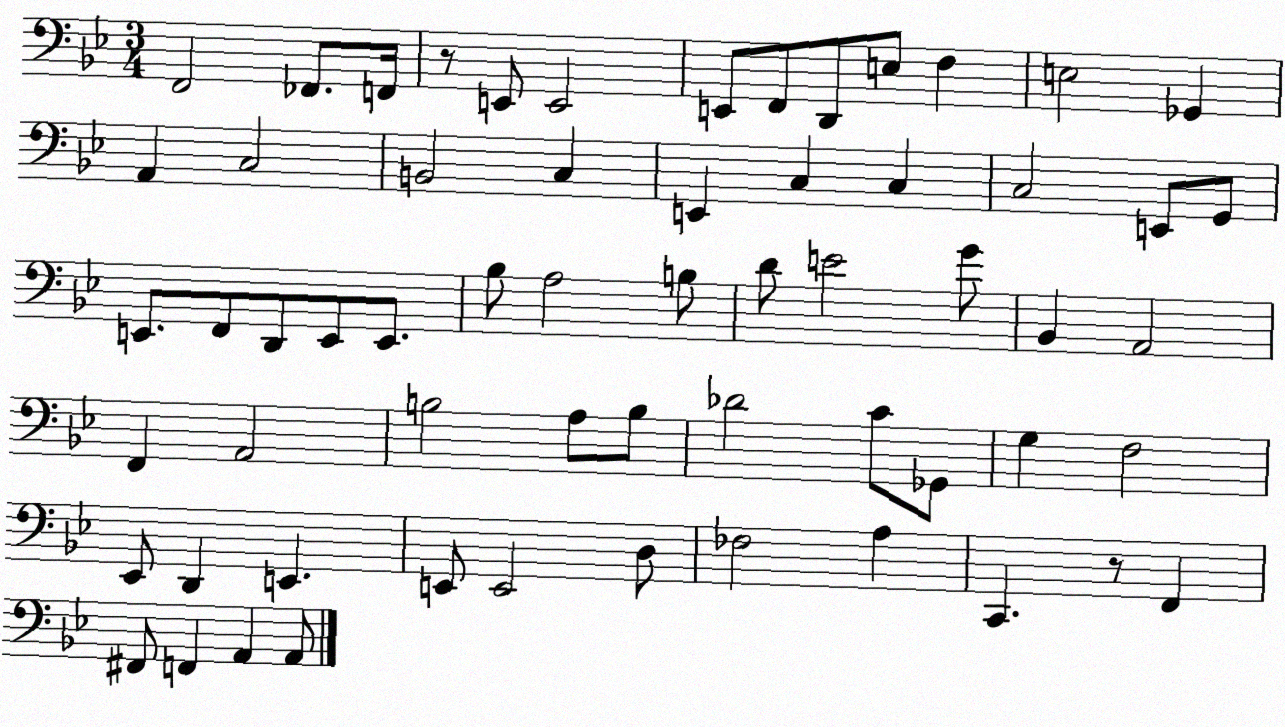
X:1
T:
M:3/4
L:1/8
K:Bb clef=bass
F,,4 _F,,3/2 =F,,/2 | z =E,, =E,,4 | =E,, F,, D,, =E, F,2 | =E,4 _G,,2 |
A,,2 C,4 | =B,,4 C,2 | =E,,2 C,2 C,2 | C,4 =E,, G,, |
=E,,3/2 F,, D,, =E,, =E,,3/2 | B, A,4 =B, | D =E4 G | B,,2 A,,4 |
F,,2 A,,4 | =B,4 A, =B, | _D4 C _G,, | G,2 F,4 |
E,, D,,2 =E,,3 | =E,, =E,,4 D, | _F,4 A,2 | C,,3 z F,,2 |
^F,, =F,,2 A,,2 A,, |]